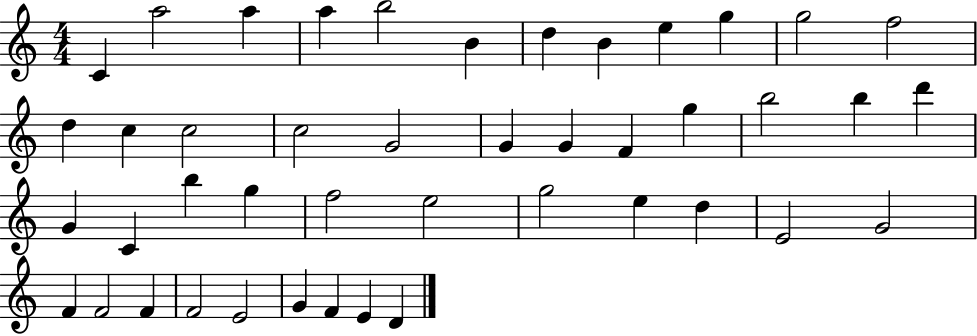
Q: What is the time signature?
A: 4/4